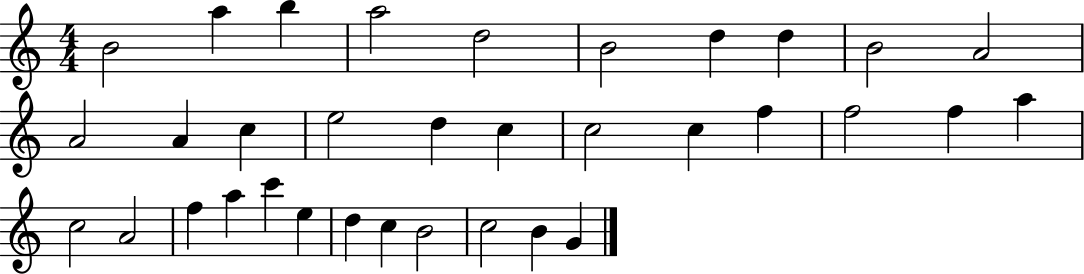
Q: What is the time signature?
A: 4/4